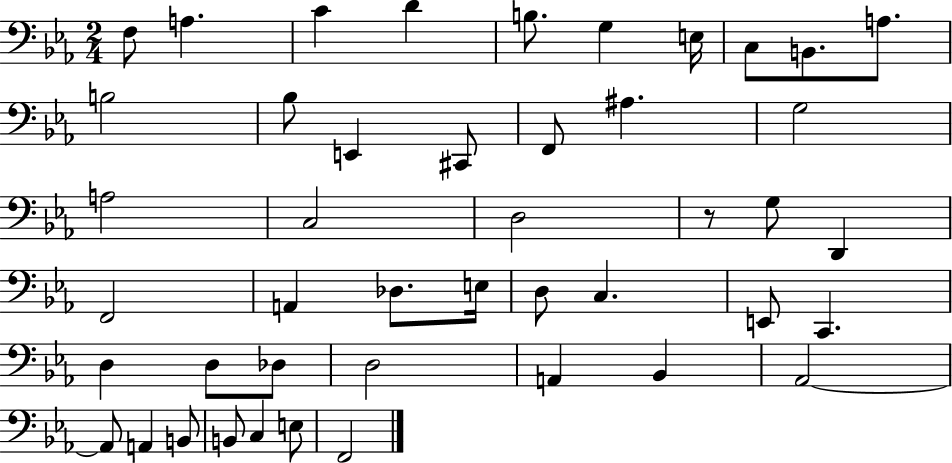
{
  \clef bass
  \numericTimeSignature
  \time 2/4
  \key ees \major
  f8 a4. | c'4 d'4 | b8. g4 e16 | c8 b,8. a8. | \break b2 | bes8 e,4 cis,8 | f,8 ais4. | g2 | \break a2 | c2 | d2 | r8 g8 d,4 | \break f,2 | a,4 des8. e16 | d8 c4. | e,8 c,4. | \break d4 d8 des8 | d2 | a,4 bes,4 | aes,2~ | \break aes,8 a,4 b,8 | b,8 c4 e8 | f,2 | \bar "|."
}